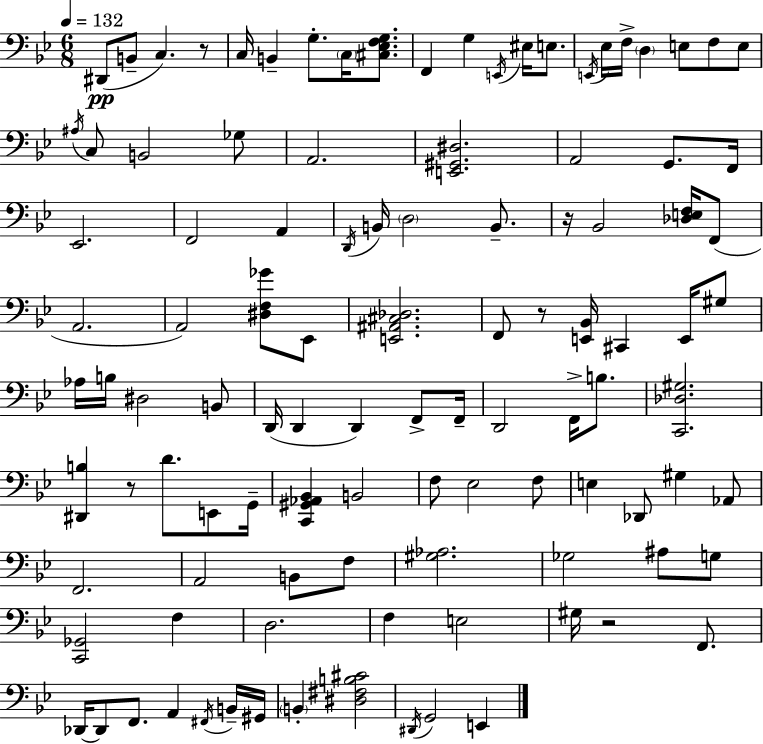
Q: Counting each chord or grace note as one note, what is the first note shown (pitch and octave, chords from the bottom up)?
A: D#2